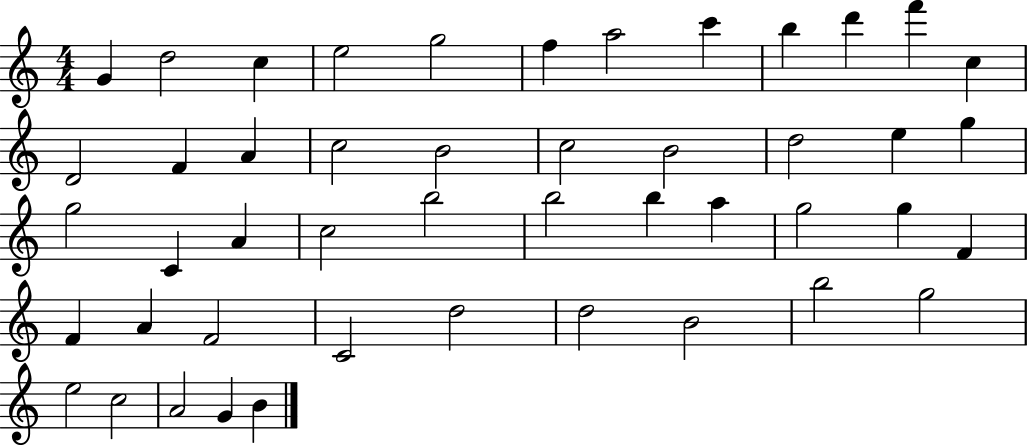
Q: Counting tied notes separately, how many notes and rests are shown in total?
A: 47